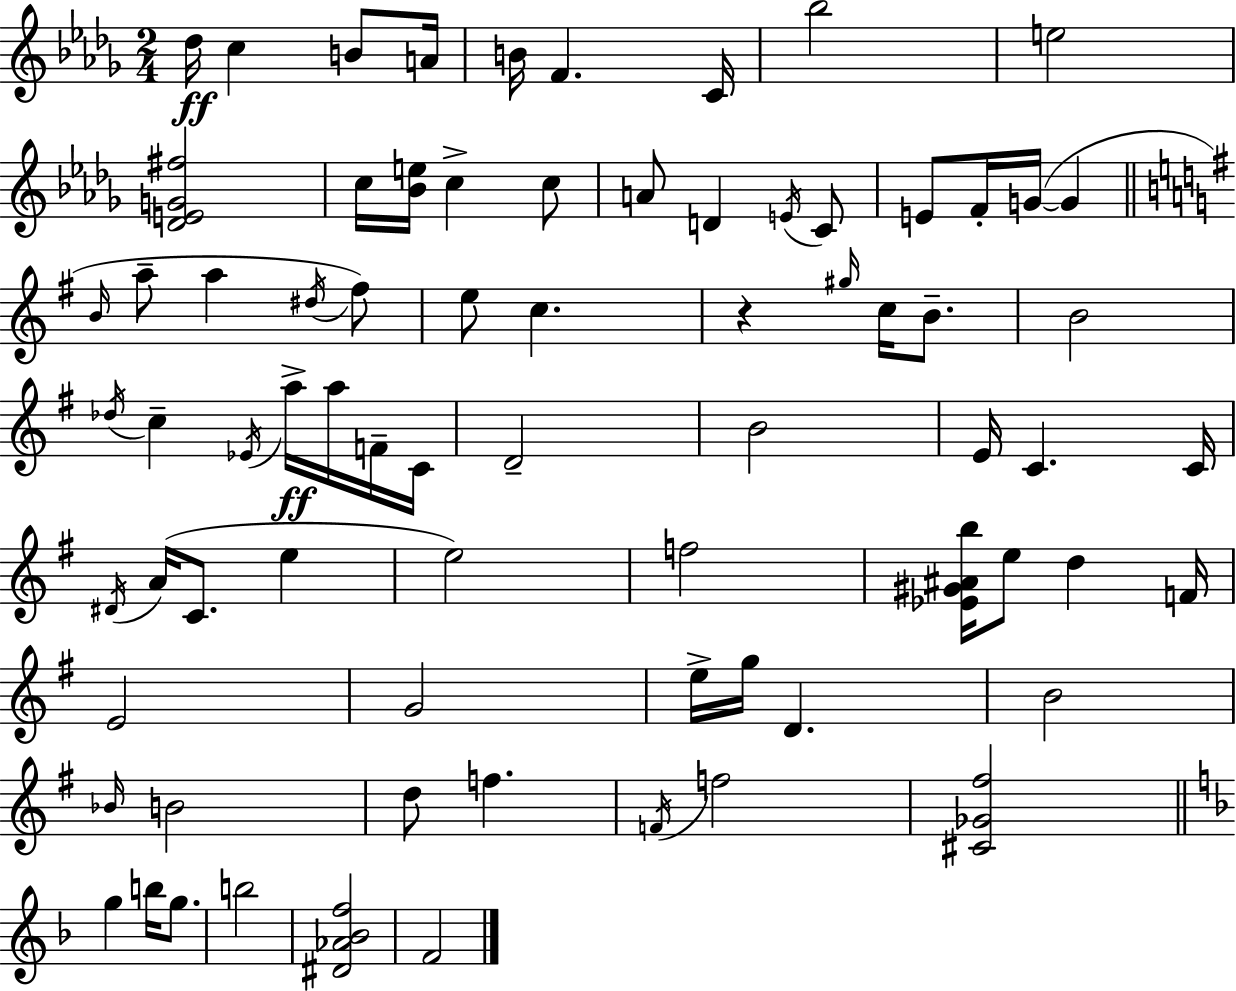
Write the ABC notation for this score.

X:1
T:
M:2/4
L:1/8
K:Bbm
!ff!d/2 c2 =B =A/2 | =B/2 F3 C/2 | b4 | =e4 |
[D=E=G^f]4 | c/2 [B=e]/2 !accent!c2 c | =A =D2 {/=E/2} C | =E .F/2 (=G/2- =G2 ||
K:G
{B/2} !tenuto!a a2 {/^d/2} f) | e c3 | z2 {^g/2} c/2 !tenuto!B3/2 | B4 |
{/_d/2} !tenuto!c2 {/_E/2} !ff!!accent!a/2 a/2 !tenuto!=F/2 C/2 | !tenuto!D4 | B4 | E/2 C3 C/2 |
{/^D/2} (A/2 C3/2 e2 | e4) | =f4 | [_E^G^Ab]/2 =e d2 =F/2 |
E4 | G4 | !accent!e/2 g/2 D3 | B4 |
{_B/2} =B4 | d =f3 | {/=F/2} =f4 | [^C_Gf]4 ||
K:F
g2 =b/2 g3/2 | =b4 | [^D_ABf]4 | F4 |]